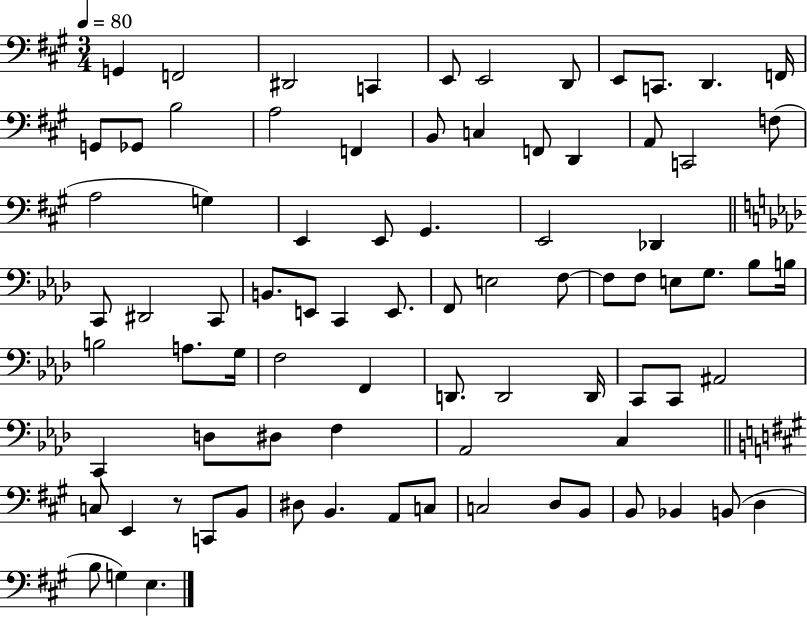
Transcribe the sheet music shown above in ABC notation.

X:1
T:
M:3/4
L:1/8
Q:1/4=80
K:A clef=bass
=G,,2 =F,,4 | ^D,,4 =C,,2 | E,, E,,4 D,, | E,, =C,,3/2 D,,3 =F,,/2 |
=G,, _G,, B,4 | A,4 =F,,2 | B,, =C,2 =F,, D,,2 | A,, =C,,4 (=F, |
A,4 =G,2) | E,,2 E,, G,,3 | E,,4 _D,,2 ||
K:Ab clef=bass
C,, ^D,,4 C,, | =B,,3/2 =E,, C,,2 =E,,3/2 | F,, =E,4 F,- | F, F, =E, G,3/2 B, =B,/2 |
=B,4 =A,3/2 G,/2 | F,4 F,,2 | =D,,3/2 =D,,4 =D,,/2 | C,, C,, ^A,,4 |
C,,2 =D, ^D, F,2 | A,,4 C,2 ||
K:A clef=bass
=C, E,,2 z =C,, B,, | ^D, B,,3 A,, =C, | =C,4 D, B,, | B,, _B,,2 (=B,, D,2 |
B, =G,2) E,3 |]